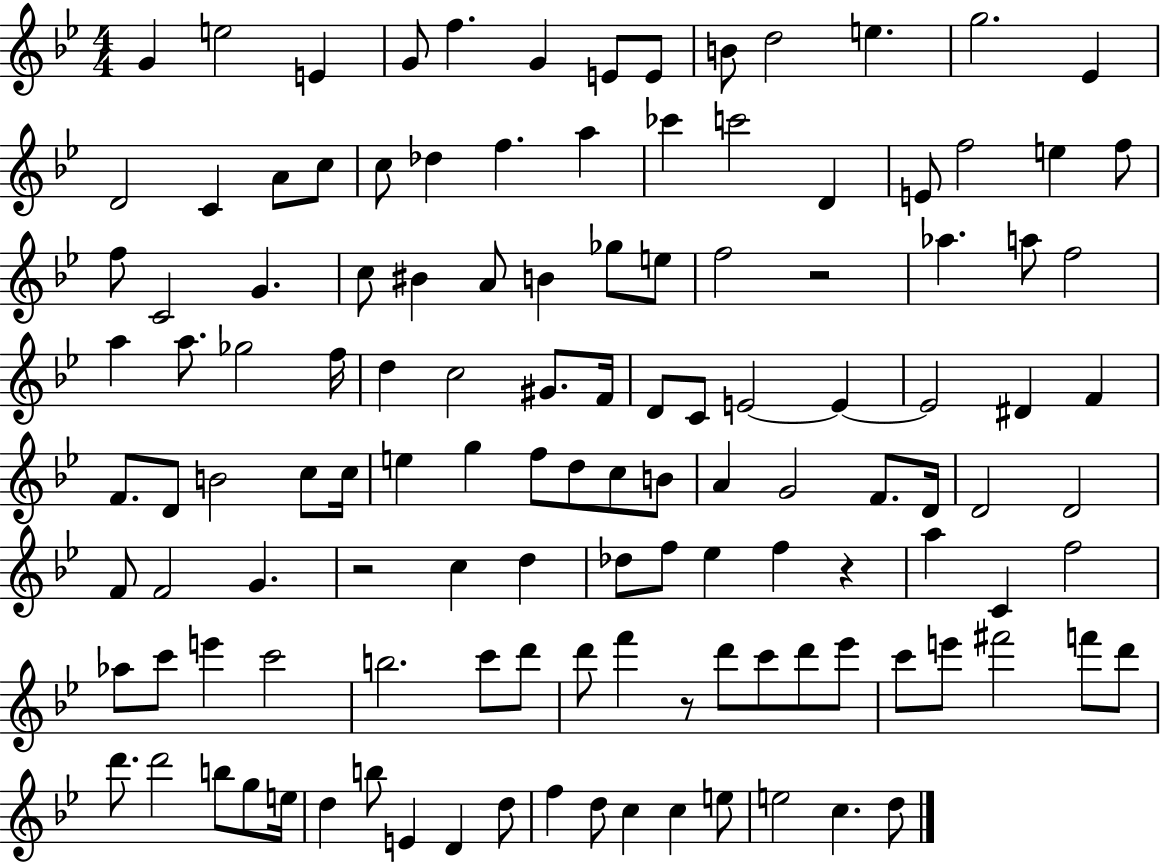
{
  \clef treble
  \numericTimeSignature
  \time 4/4
  \key bes \major
  g'4 e''2 e'4 | g'8 f''4. g'4 e'8 e'8 | b'8 d''2 e''4. | g''2. ees'4 | \break d'2 c'4 a'8 c''8 | c''8 des''4 f''4. a''4 | ces'''4 c'''2 d'4 | e'8 f''2 e''4 f''8 | \break f''8 c'2 g'4. | c''8 bis'4 a'8 b'4 ges''8 e''8 | f''2 r2 | aes''4. a''8 f''2 | \break a''4 a''8. ges''2 f''16 | d''4 c''2 gis'8. f'16 | d'8 c'8 e'2~ e'4~ | e'2 dis'4 f'4 | \break f'8. d'8 b'2 c''8 c''16 | e''4 g''4 f''8 d''8 c''8 b'8 | a'4 g'2 f'8. d'16 | d'2 d'2 | \break f'8 f'2 g'4. | r2 c''4 d''4 | des''8 f''8 ees''4 f''4 r4 | a''4 c'4 f''2 | \break aes''8 c'''8 e'''4 c'''2 | b''2. c'''8 d'''8 | d'''8 f'''4 r8 d'''8 c'''8 d'''8 ees'''8 | c'''8 e'''8 fis'''2 f'''8 d'''8 | \break d'''8. d'''2 b''8 g''8 e''16 | d''4 b''8 e'4 d'4 d''8 | f''4 d''8 c''4 c''4 e''8 | e''2 c''4. d''8 | \break \bar "|."
}